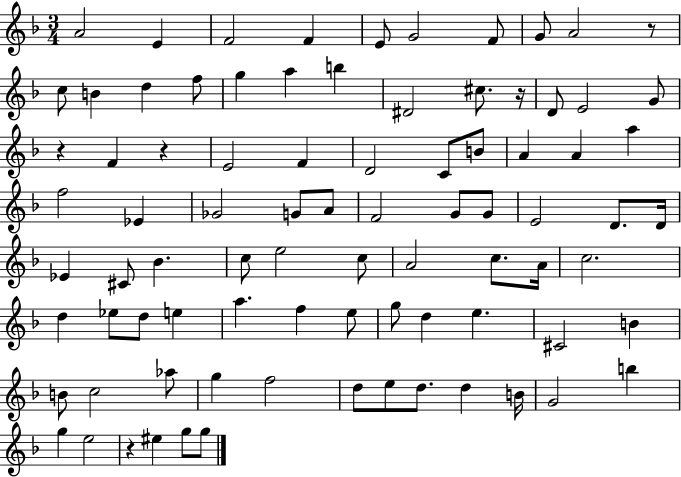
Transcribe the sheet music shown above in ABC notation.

X:1
T:
M:3/4
L:1/8
K:F
A4 E2 | F4 F2 | E G4 F | G A4 z |
c =B2 d2 f | g2 a2 =b2 | ^D4 ^c3/2 z/2 | D E4 G |
z2 F2 z2 | E4 F2 | D4 C =B | A2 A2 a2 |
f4 _E2 | _G4 =G A | F4 G G | E4 D3/2 D/2 |
_E2 ^C B3 | c e4 c | A4 c3/2 A/2 | c6 |
d2 _e d =e2 | a3 f2 e | g d2 e3 | ^C4 =B2 |
=B c4 _a | g2 f4 | d e d3/2 d2 =B/2 | G4 =b2 |
g2 e4 | z2 ^e2 g g |]